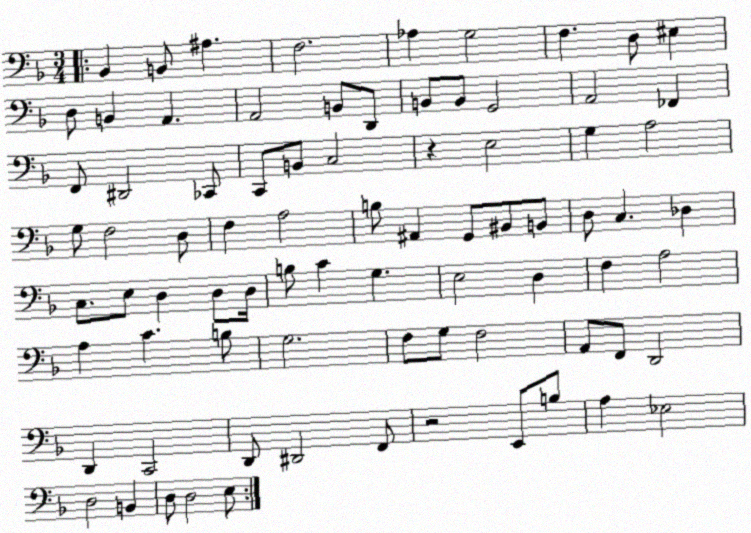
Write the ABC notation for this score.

X:1
T:
M:3/4
L:1/8
K:F clef=bass
|: B,,2 =B,, ^A,3 | F,6 | _A,2 G,4 | F,3 D, ^E,2 |
D, =B,,2 A,,3 | A,,4 =B,, D,, | =B,, =B,, G,,4 | A,,4 _F,,2 |
F,, ^D,,4 _C,, | C,, =B,, C,4 | z2 E,4 | G,2 A,4 |
G, F,4 D, | F,2 A,4 | =B, ^A,,2 G,, ^B,, =B,, | D, C,3 _D,2 |
C,3/2 E, D,2 D, D,/2 | =B, C2 G,3 | E,4 D,2 | F,2 A,4 |
A,2 C3 =B, | G,6 | F, G, F,4 | A,, F,, D,,4 |
D,,2 C,,4 | D,, ^D,,4 F,, | z4 E,, =B, | A,2 _E,4 |
D,4 =B,,2 | D, D,4 E, :|